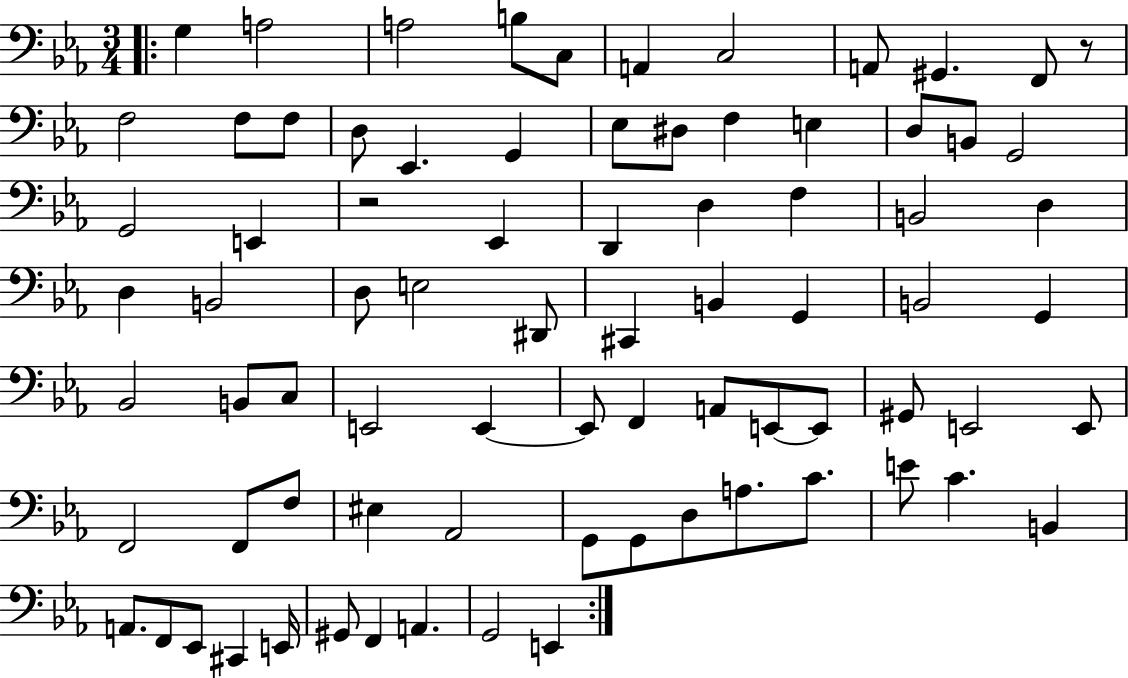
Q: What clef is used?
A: bass